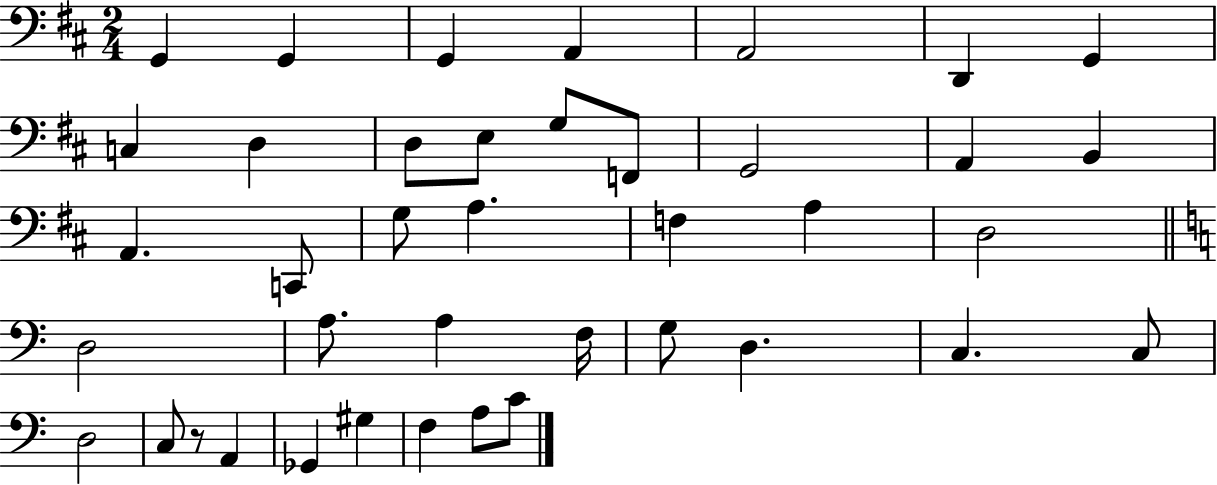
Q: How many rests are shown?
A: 1